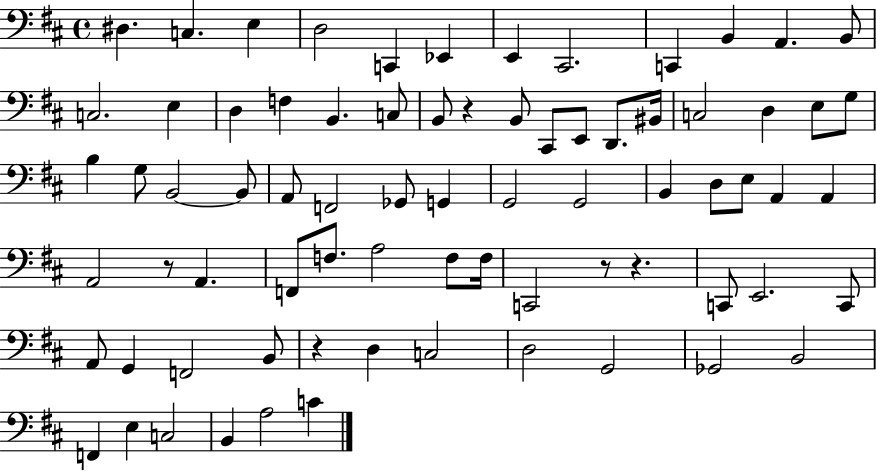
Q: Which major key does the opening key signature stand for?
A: D major